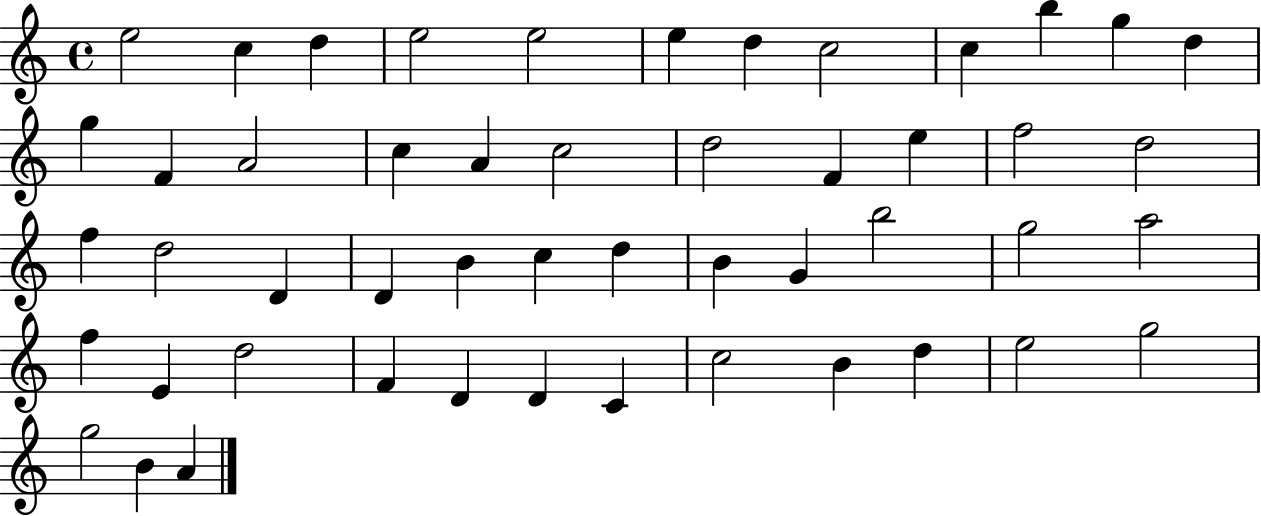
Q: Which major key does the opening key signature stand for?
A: C major